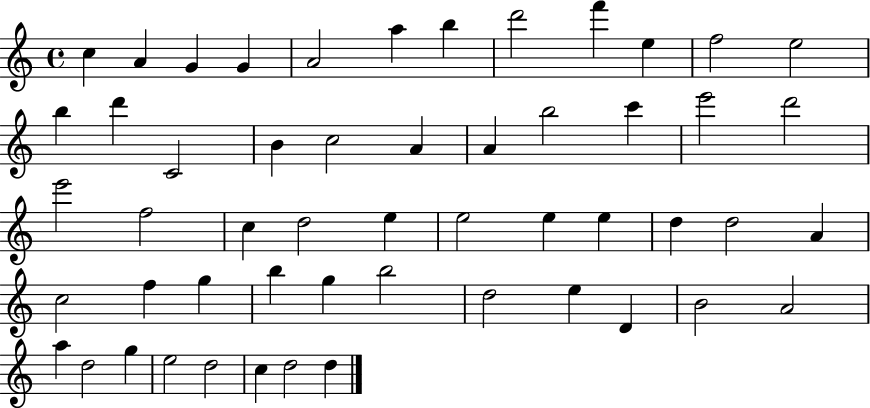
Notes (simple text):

C5/q A4/q G4/q G4/q A4/h A5/q B5/q D6/h F6/q E5/q F5/h E5/h B5/q D6/q C4/h B4/q C5/h A4/q A4/q B5/h C6/q E6/h D6/h E6/h F5/h C5/q D5/h E5/q E5/h E5/q E5/q D5/q D5/h A4/q C5/h F5/q G5/q B5/q G5/q B5/h D5/h E5/q D4/q B4/h A4/h A5/q D5/h G5/q E5/h D5/h C5/q D5/h D5/q